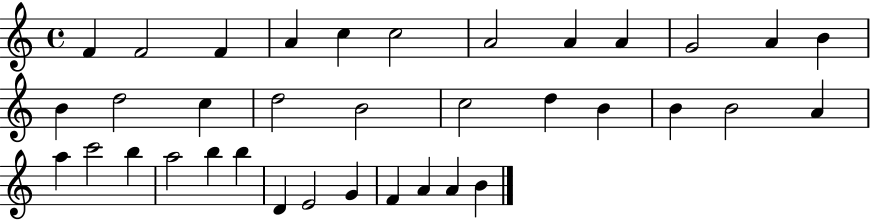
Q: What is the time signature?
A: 4/4